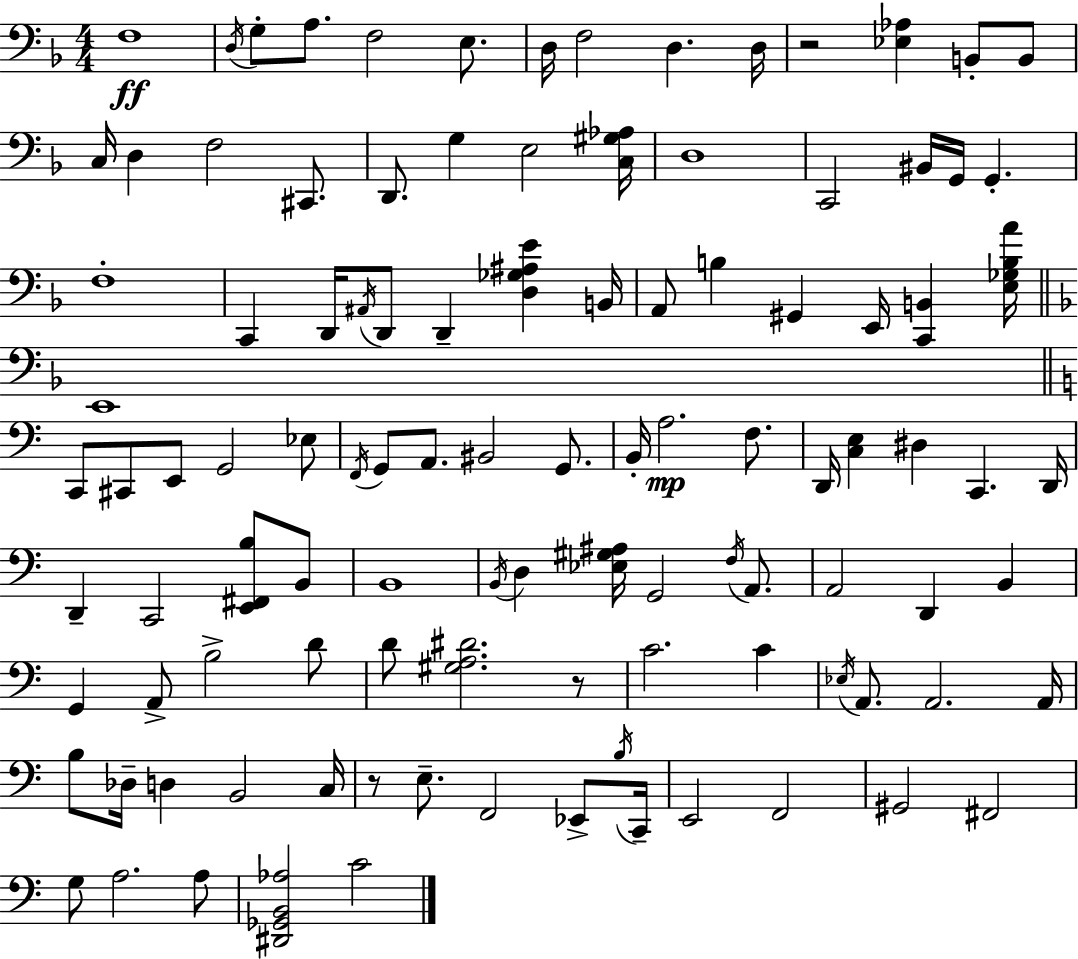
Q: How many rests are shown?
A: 3